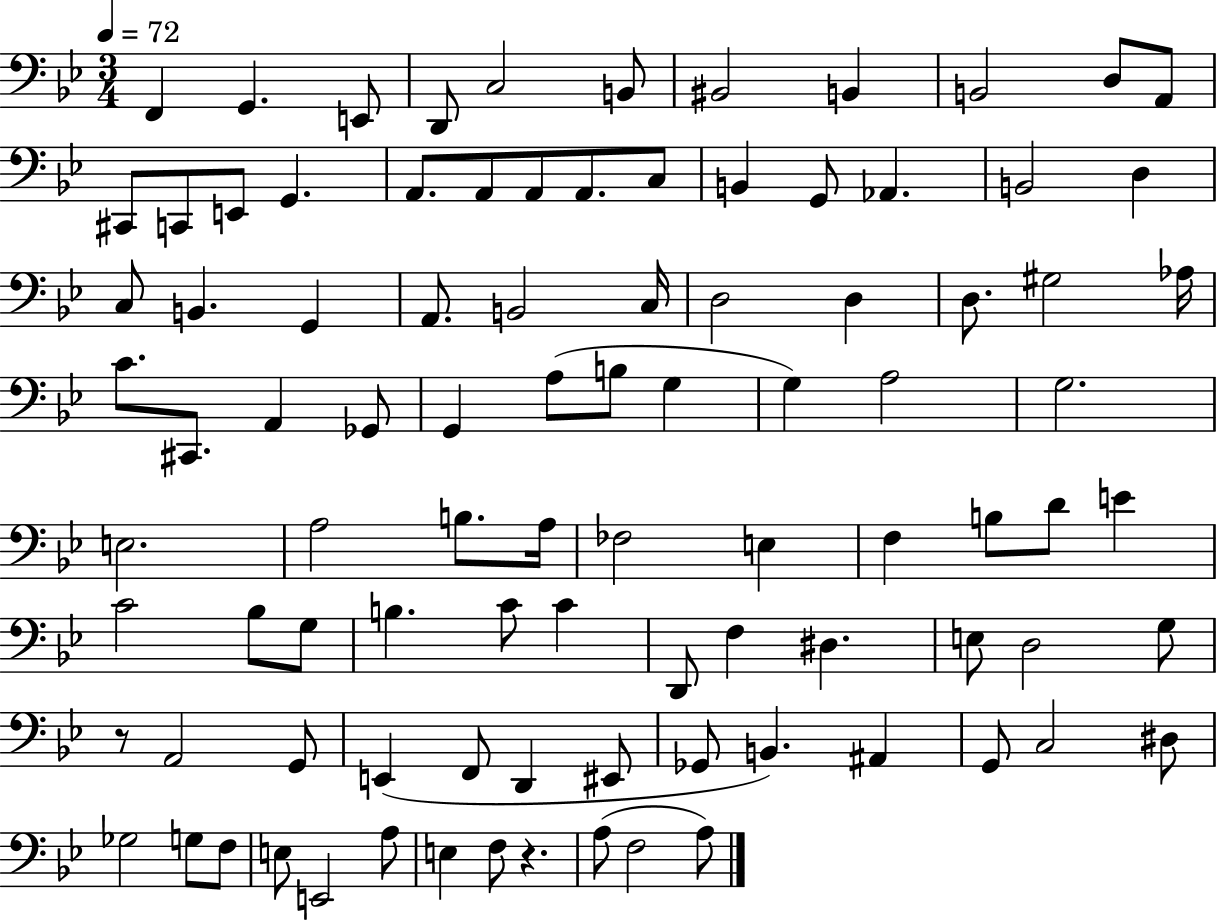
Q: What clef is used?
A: bass